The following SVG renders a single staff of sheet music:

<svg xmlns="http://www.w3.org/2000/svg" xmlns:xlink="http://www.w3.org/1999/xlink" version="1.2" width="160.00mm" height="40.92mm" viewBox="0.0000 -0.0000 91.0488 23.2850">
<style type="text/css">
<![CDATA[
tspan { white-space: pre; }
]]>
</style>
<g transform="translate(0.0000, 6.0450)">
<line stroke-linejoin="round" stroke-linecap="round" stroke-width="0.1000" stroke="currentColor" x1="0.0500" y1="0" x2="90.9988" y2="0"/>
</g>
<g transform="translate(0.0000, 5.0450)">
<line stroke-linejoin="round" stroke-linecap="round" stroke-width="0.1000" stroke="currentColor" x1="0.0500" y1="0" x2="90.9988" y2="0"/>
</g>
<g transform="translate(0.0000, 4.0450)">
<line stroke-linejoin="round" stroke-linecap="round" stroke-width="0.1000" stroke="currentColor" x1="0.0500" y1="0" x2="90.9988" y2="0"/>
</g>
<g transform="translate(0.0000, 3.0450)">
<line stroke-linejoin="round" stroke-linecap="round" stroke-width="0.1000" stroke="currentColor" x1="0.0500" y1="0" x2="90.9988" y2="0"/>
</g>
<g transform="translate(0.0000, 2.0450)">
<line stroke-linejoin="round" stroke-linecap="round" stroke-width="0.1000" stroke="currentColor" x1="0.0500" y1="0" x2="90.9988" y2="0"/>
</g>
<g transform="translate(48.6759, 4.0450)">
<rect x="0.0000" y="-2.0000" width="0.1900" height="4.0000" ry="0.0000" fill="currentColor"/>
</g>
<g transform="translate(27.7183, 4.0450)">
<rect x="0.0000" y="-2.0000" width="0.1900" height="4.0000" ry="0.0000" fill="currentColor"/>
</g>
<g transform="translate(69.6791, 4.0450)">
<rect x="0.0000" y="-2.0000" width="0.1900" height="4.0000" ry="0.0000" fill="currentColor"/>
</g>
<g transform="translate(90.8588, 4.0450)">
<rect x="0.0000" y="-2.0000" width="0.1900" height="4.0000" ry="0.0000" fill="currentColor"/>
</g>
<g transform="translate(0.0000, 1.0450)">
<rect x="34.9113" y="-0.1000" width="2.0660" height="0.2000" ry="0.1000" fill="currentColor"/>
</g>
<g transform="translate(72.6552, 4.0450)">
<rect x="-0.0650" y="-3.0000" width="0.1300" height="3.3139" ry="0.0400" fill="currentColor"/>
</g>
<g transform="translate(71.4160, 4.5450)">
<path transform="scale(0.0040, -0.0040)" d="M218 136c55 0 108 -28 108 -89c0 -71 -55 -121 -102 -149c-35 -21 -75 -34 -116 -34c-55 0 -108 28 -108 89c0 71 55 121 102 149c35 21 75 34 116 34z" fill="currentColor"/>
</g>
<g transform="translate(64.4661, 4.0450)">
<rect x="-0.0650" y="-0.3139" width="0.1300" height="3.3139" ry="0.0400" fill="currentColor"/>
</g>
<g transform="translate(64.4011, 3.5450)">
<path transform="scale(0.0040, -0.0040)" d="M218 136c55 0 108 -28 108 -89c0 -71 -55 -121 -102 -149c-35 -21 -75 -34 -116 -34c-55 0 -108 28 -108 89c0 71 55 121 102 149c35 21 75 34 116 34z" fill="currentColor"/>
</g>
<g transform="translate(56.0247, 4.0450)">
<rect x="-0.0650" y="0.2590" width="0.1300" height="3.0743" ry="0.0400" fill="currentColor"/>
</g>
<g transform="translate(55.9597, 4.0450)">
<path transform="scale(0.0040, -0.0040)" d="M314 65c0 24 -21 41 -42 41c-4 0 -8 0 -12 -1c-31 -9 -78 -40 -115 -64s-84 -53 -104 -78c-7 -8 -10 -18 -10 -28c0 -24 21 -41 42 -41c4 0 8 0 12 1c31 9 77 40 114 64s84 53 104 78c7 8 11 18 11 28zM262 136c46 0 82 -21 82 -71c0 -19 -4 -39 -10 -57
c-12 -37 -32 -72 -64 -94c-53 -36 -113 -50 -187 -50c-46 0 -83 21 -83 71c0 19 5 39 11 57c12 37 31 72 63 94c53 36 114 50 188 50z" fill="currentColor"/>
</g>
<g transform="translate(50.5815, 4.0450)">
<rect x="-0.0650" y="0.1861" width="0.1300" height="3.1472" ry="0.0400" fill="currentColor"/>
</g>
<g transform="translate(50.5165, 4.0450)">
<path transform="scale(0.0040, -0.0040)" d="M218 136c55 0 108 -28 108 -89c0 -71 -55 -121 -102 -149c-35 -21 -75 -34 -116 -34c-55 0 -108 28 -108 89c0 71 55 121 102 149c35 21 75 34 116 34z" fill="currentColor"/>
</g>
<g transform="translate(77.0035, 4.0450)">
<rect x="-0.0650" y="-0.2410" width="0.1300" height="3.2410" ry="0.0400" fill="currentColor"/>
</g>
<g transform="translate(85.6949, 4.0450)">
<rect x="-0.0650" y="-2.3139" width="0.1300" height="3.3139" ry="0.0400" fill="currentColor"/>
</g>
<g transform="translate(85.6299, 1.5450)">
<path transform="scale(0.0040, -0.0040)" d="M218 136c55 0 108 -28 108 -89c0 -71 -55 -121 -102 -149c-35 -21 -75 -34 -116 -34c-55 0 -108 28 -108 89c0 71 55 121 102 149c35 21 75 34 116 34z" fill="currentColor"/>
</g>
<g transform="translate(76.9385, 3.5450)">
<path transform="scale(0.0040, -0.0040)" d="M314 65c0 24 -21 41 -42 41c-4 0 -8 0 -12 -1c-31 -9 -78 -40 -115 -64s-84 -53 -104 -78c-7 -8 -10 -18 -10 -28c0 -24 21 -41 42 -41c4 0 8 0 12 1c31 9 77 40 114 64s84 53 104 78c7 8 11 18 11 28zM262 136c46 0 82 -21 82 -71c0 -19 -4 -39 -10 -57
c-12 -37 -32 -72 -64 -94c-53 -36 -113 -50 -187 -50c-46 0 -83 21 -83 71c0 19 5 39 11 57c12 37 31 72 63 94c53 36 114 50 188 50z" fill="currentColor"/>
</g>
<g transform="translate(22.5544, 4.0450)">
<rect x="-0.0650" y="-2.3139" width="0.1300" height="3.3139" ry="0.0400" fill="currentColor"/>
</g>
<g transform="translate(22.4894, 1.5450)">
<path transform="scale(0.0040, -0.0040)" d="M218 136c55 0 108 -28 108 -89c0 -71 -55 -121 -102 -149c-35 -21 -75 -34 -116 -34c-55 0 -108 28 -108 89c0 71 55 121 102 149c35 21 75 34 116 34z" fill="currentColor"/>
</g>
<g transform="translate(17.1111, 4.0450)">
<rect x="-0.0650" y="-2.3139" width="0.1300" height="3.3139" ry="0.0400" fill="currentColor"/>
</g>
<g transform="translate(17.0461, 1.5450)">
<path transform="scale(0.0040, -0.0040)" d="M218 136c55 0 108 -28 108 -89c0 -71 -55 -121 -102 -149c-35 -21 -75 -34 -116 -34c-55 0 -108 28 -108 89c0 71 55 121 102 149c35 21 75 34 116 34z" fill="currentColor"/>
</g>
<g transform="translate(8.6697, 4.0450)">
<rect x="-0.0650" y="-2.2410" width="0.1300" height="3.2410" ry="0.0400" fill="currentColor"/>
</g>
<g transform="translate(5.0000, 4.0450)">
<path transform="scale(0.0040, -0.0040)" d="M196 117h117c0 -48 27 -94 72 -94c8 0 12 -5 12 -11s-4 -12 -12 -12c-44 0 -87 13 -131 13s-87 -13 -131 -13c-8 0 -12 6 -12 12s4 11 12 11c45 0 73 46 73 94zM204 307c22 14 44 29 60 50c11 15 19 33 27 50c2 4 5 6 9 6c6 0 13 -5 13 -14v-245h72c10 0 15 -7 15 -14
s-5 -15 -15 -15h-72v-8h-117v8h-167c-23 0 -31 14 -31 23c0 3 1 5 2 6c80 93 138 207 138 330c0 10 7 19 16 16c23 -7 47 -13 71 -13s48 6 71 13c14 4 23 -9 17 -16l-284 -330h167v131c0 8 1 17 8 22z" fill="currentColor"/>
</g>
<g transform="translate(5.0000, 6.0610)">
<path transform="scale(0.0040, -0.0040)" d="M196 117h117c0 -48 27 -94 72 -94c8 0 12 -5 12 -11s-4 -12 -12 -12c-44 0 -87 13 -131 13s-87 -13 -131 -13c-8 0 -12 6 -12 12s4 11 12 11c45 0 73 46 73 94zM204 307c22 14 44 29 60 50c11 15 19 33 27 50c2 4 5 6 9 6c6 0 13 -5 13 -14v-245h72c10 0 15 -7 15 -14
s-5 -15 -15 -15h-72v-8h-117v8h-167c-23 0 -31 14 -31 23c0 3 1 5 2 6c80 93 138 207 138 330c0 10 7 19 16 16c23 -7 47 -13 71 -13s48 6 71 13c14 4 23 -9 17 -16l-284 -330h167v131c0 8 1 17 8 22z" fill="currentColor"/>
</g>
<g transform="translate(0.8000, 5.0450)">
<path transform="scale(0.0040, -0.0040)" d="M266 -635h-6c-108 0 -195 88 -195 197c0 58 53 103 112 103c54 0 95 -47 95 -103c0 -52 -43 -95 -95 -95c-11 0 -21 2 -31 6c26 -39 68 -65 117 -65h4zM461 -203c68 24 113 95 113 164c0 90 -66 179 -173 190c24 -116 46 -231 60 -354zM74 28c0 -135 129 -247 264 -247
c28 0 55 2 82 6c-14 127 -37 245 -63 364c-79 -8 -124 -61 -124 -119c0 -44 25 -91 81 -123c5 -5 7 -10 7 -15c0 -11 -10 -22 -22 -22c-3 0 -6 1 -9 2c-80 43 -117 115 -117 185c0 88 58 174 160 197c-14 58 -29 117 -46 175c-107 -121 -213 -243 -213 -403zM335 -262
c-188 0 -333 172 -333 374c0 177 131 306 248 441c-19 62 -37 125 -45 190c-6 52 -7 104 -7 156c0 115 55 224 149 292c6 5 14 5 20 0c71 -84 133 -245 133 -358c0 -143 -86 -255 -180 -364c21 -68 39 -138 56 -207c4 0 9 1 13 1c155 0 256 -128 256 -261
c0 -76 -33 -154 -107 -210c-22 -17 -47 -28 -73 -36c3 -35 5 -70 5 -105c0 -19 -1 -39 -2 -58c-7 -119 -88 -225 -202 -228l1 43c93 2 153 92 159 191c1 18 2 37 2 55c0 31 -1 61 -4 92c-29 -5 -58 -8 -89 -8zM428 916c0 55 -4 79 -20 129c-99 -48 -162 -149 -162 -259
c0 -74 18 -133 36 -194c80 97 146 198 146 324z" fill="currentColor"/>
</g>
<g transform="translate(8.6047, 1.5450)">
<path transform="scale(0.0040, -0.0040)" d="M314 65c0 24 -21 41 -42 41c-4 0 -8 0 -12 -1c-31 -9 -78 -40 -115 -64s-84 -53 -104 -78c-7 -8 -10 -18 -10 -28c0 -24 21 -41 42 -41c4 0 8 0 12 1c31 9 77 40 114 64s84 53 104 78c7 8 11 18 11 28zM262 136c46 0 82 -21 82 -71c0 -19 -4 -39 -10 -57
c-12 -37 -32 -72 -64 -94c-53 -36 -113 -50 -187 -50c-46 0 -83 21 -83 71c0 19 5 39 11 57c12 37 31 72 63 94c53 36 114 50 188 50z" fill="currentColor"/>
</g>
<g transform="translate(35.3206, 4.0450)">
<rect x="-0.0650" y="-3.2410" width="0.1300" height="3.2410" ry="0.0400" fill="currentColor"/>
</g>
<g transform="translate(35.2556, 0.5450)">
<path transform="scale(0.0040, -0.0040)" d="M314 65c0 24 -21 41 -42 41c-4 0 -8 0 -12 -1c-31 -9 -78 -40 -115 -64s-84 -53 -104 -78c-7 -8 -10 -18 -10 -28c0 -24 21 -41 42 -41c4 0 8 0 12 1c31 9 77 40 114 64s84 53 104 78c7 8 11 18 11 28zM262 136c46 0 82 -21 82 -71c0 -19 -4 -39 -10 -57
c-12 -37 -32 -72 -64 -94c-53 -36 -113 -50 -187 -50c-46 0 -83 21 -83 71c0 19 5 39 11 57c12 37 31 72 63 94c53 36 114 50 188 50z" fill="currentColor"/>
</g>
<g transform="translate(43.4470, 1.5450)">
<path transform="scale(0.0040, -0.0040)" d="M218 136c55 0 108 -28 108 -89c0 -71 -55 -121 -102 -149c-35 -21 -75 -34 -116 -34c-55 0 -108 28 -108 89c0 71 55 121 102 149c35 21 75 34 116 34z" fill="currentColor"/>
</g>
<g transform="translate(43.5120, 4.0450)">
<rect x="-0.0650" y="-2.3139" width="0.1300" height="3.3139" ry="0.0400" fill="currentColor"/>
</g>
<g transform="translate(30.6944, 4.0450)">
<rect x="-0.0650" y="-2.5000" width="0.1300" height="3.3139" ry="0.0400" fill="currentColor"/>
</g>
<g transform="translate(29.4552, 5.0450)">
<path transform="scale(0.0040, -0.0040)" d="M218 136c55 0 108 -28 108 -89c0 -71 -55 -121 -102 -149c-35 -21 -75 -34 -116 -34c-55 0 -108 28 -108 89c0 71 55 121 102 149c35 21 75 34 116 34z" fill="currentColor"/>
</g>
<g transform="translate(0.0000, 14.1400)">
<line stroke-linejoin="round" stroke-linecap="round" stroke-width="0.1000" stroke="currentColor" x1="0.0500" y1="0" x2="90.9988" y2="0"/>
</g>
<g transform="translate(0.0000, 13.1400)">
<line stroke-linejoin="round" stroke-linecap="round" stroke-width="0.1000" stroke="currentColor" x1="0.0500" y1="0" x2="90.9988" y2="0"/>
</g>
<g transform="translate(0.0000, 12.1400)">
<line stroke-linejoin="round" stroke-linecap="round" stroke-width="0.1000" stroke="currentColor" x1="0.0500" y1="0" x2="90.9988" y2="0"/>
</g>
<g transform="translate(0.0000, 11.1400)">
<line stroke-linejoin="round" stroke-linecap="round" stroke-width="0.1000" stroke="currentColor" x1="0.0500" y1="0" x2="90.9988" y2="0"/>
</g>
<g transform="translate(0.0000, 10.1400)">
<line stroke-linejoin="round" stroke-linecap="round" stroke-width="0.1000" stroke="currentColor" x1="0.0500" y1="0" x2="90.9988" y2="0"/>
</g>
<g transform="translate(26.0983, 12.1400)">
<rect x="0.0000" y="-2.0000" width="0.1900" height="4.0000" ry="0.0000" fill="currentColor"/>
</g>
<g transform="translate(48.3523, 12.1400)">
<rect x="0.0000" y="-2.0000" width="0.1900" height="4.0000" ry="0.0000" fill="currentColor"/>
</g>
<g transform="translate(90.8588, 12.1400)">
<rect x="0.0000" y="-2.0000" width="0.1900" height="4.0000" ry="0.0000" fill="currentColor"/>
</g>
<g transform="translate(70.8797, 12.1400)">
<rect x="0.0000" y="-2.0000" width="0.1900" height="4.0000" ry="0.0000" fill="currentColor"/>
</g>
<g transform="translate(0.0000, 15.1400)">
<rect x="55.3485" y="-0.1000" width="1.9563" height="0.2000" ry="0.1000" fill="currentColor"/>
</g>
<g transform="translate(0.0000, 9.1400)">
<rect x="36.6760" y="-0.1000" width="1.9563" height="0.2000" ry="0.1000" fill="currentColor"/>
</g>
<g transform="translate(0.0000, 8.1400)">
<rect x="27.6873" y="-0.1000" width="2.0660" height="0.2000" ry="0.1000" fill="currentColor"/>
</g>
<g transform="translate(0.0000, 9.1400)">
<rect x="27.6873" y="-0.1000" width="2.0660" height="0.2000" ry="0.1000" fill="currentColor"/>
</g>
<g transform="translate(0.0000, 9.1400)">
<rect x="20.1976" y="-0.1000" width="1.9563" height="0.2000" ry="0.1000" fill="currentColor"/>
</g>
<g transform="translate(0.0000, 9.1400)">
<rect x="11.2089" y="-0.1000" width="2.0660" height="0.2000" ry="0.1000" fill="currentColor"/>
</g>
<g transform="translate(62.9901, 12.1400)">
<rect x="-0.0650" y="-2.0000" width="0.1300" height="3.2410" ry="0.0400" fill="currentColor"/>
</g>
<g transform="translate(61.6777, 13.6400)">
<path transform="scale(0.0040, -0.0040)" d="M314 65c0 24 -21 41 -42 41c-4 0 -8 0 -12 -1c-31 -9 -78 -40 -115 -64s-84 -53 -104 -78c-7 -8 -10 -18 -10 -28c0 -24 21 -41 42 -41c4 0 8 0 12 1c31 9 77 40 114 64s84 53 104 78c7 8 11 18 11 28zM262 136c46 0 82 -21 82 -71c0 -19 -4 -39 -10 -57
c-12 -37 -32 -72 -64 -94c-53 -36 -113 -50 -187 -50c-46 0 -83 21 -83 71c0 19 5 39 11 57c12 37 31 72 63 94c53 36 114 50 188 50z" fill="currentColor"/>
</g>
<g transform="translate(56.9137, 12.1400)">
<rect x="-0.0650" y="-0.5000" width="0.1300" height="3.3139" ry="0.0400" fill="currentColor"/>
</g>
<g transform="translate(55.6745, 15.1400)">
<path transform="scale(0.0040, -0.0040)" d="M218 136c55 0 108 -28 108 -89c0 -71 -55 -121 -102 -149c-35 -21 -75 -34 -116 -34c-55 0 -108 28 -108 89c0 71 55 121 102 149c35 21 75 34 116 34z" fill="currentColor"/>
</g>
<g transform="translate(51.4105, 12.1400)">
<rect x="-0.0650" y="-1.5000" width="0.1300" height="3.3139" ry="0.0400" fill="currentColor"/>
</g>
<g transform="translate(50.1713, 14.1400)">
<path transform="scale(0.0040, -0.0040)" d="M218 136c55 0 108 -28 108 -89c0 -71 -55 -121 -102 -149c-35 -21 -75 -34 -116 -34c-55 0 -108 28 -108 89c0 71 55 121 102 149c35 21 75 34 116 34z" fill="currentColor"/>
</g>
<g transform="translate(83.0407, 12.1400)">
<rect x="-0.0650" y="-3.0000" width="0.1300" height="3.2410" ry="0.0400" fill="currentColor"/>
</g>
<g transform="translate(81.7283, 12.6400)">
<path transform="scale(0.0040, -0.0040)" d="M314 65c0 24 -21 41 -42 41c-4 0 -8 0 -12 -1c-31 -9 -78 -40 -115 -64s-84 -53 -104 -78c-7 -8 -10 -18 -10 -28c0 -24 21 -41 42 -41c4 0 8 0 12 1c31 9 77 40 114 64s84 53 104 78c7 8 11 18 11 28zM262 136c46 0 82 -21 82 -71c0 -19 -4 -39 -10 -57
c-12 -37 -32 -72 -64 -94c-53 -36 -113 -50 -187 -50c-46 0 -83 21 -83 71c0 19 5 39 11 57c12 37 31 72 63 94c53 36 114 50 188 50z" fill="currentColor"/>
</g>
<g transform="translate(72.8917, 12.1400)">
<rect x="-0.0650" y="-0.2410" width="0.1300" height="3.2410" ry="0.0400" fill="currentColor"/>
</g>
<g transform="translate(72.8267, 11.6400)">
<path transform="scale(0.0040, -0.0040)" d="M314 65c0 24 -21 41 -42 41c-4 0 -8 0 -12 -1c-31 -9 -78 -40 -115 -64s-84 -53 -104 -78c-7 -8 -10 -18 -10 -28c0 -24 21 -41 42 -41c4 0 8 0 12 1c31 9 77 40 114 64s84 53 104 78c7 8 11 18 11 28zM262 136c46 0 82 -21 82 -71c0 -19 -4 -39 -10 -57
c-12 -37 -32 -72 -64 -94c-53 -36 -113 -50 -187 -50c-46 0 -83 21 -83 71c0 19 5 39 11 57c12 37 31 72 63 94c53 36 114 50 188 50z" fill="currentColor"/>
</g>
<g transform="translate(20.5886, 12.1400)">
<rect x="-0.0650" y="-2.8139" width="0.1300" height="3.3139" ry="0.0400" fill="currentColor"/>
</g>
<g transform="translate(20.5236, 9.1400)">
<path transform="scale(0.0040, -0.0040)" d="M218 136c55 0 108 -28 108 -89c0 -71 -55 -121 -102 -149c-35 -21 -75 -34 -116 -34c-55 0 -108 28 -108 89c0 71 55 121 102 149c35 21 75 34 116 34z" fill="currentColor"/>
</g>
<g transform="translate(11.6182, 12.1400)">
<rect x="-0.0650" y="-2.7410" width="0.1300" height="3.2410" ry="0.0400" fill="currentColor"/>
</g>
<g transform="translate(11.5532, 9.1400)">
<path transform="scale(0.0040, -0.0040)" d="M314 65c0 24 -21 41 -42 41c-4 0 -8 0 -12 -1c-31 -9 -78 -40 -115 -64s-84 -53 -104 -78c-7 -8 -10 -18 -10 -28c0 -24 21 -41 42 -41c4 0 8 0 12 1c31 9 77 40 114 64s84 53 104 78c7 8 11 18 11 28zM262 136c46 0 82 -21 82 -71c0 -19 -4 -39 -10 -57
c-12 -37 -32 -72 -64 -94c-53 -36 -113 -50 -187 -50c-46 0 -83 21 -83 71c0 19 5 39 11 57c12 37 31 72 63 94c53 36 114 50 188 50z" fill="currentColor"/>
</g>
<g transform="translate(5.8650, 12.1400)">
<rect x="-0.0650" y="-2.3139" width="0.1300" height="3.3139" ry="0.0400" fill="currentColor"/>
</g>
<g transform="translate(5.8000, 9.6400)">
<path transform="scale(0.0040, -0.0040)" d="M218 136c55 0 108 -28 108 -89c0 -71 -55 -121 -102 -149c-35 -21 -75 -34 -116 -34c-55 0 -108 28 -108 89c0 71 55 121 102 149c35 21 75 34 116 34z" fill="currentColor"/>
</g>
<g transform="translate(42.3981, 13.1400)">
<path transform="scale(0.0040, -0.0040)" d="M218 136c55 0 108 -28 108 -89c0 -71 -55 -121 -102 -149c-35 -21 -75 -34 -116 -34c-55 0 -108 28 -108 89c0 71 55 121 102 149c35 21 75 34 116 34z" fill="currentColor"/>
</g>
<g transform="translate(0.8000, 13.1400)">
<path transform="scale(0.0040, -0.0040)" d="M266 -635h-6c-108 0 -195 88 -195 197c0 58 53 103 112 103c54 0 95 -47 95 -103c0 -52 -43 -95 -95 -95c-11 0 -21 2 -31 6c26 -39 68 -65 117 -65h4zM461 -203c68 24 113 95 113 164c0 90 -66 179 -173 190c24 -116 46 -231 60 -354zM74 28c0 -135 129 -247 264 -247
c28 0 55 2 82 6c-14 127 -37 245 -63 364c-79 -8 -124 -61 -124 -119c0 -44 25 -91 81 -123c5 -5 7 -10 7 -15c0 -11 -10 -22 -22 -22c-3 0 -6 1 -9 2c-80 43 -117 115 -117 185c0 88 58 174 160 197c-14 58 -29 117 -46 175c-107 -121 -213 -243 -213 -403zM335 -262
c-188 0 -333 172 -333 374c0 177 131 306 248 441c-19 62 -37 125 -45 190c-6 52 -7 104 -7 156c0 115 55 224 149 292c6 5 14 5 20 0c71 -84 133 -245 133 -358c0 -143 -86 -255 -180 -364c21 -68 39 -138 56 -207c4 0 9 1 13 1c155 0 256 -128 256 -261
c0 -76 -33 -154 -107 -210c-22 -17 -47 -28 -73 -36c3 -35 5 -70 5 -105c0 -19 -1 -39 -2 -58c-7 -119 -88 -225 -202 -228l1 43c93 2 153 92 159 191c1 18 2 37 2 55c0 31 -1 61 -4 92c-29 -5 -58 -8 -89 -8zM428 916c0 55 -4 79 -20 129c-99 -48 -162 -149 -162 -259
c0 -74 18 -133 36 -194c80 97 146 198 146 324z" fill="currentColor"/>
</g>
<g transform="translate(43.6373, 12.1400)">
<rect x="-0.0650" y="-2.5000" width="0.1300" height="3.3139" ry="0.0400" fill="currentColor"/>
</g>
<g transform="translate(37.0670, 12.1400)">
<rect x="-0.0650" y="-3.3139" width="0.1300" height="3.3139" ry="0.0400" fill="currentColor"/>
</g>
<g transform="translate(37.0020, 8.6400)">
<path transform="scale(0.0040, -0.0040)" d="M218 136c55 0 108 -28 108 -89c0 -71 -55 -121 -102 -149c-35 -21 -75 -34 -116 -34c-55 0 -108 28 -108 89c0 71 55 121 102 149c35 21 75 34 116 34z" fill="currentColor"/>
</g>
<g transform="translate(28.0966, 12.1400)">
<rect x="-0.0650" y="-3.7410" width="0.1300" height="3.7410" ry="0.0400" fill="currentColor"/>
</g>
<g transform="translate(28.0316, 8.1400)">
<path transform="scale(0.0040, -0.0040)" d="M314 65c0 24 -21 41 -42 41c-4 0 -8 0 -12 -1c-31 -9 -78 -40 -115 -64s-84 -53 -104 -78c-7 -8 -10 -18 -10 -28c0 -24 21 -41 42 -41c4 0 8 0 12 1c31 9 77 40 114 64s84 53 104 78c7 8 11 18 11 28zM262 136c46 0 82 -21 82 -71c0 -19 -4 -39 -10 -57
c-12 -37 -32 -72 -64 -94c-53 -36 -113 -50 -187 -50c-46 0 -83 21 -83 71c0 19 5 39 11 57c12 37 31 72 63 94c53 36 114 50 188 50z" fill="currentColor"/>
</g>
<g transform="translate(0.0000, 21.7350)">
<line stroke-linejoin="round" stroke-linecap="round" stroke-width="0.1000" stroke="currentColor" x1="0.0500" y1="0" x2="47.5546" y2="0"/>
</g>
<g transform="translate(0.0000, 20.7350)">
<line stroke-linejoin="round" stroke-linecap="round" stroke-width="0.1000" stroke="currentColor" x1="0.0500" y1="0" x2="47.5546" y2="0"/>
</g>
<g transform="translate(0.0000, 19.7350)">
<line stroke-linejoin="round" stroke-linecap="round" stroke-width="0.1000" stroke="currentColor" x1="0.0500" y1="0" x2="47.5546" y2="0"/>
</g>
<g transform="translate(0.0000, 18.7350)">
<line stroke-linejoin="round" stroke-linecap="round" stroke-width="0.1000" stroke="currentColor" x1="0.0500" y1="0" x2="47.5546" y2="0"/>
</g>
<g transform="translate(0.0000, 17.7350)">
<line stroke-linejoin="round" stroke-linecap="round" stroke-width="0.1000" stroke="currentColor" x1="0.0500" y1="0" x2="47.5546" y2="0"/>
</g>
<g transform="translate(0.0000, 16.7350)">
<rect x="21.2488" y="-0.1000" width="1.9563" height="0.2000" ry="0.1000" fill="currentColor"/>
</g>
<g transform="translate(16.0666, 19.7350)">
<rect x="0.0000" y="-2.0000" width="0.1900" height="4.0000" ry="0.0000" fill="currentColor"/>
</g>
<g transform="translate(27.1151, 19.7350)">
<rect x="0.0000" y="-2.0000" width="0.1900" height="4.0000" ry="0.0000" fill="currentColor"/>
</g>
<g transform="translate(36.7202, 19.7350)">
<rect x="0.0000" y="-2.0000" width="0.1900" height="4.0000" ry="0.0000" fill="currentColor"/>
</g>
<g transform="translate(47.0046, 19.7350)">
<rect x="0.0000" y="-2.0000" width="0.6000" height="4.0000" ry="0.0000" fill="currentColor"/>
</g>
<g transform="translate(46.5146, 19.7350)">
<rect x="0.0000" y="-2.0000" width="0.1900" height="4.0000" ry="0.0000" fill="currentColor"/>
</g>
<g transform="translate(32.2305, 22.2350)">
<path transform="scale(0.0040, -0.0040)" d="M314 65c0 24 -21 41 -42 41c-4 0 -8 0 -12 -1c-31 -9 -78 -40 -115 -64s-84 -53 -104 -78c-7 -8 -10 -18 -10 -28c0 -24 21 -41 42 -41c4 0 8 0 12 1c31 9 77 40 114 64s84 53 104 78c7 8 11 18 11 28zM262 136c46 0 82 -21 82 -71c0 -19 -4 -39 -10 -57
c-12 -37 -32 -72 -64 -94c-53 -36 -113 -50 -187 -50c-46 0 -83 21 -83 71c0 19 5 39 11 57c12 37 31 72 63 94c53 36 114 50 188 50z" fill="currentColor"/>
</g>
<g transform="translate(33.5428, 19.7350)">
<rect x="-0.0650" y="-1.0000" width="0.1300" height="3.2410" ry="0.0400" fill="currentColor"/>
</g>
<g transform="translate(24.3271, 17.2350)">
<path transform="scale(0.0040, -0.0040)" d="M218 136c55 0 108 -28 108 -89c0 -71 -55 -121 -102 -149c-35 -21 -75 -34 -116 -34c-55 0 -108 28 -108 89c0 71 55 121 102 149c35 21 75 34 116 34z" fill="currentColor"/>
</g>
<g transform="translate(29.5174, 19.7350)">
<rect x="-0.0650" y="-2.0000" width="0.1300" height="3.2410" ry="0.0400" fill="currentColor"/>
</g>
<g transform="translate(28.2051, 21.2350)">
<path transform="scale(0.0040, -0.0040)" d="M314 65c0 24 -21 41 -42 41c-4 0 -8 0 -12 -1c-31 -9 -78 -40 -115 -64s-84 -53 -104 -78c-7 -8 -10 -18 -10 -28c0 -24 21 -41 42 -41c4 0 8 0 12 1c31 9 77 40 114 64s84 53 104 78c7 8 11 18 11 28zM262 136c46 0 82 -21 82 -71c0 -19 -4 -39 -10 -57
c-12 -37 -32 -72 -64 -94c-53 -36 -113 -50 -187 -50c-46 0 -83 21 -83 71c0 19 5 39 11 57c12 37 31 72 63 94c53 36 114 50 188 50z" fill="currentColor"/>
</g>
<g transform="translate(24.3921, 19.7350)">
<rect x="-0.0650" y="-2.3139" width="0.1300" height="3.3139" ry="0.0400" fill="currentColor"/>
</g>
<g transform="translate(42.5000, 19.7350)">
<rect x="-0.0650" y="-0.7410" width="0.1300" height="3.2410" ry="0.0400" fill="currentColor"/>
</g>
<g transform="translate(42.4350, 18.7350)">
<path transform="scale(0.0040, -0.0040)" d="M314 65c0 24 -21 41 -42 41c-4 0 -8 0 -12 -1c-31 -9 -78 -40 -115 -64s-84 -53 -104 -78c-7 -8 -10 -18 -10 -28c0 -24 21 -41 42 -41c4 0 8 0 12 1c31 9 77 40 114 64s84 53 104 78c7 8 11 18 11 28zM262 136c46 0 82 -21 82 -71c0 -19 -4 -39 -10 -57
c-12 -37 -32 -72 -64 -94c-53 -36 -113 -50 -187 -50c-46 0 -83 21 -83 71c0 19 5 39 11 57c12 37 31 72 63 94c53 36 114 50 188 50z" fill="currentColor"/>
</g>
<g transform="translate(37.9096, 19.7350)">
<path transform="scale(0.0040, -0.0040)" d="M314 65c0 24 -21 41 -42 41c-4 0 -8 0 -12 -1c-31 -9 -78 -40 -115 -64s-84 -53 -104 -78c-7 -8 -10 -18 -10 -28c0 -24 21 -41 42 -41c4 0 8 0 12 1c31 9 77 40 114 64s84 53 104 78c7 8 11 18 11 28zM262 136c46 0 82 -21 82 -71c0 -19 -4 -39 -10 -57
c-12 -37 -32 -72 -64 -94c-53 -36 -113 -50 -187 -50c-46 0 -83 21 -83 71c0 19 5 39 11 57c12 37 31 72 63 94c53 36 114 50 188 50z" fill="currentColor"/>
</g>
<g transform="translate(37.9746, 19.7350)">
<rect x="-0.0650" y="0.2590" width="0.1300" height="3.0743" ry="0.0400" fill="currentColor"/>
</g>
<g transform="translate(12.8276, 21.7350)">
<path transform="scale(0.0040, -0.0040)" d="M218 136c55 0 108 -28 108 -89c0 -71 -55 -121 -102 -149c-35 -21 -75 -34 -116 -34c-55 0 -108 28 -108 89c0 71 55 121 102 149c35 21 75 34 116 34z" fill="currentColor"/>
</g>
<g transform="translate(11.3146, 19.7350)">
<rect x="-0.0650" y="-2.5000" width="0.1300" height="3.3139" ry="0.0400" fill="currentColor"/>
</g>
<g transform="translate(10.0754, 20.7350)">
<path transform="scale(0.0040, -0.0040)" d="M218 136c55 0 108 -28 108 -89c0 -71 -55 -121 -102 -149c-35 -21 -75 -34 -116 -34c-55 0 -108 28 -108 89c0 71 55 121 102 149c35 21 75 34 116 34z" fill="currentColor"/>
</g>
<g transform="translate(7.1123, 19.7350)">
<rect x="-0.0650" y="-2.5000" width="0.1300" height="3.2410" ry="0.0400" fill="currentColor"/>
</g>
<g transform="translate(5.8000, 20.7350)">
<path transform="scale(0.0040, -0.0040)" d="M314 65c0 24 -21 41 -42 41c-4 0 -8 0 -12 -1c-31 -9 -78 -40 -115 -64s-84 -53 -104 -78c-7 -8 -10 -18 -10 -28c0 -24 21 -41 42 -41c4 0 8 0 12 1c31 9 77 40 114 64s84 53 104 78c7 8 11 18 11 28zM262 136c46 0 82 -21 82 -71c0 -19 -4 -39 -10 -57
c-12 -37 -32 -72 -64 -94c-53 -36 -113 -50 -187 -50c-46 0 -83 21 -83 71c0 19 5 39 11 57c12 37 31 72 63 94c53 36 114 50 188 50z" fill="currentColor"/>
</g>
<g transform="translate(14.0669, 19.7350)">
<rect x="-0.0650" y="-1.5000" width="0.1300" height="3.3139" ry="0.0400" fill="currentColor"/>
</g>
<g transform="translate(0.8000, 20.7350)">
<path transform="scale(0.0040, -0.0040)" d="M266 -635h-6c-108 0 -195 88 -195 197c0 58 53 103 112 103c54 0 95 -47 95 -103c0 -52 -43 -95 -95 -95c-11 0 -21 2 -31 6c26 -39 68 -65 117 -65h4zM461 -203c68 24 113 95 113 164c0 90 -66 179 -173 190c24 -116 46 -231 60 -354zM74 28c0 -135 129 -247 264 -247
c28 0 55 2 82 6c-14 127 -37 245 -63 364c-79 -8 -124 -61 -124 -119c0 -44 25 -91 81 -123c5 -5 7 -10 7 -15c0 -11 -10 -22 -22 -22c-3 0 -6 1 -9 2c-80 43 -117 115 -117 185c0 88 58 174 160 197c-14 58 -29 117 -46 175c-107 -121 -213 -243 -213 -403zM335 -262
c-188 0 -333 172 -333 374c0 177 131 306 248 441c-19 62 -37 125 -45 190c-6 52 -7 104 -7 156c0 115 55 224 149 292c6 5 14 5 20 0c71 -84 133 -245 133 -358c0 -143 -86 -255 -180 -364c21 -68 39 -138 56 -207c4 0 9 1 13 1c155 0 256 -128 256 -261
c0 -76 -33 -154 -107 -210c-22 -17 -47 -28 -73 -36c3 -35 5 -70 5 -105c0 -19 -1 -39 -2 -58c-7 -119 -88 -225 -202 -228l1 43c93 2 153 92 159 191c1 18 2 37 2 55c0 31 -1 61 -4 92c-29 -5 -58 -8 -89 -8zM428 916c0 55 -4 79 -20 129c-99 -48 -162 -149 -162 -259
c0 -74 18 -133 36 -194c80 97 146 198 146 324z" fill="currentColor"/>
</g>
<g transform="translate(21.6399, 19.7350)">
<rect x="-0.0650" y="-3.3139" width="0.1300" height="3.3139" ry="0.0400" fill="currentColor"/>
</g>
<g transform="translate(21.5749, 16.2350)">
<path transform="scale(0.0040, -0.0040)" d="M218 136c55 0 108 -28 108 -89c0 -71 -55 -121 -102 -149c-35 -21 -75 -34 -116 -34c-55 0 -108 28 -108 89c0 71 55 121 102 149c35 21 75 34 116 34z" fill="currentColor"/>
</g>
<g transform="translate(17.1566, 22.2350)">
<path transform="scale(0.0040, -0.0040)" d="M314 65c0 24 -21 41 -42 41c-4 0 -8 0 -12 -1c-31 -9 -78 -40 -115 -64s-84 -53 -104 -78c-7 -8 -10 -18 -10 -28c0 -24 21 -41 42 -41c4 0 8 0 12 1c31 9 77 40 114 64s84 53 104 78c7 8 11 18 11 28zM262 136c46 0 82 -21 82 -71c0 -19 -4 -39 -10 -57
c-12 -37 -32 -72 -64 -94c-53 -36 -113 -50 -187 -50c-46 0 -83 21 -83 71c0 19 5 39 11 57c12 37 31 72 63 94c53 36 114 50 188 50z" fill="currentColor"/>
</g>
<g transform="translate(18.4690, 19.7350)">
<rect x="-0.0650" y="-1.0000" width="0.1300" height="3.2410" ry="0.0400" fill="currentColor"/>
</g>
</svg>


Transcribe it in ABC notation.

X:1
T:
M:4/4
L:1/8
K:C
g4 g2 g2 | G2 b4 g2 | B2 B4 c2 | A2 c4 g2 |
g2 a4 a2 | c'4 b2 G2 | E2 C2 F4 | c4 A4 |
G4 G2 E2 | D4 b2 g2 | F4 D4 | B4 d4 |]